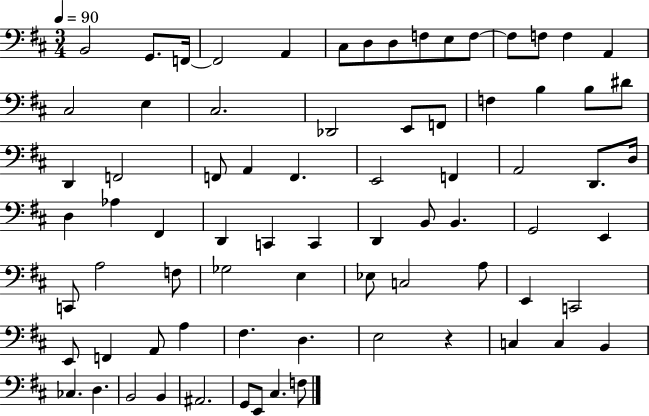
{
  \clef bass
  \numericTimeSignature
  \time 3/4
  \key d \major
  \tempo 4 = 90
  b,2 g,8. f,16~ | f,2 a,4 | cis8 d8 d8 f8 e8 f8~ | f8 f8 f4 a,4 | \break cis2 e4 | cis2. | des,2 e,8 f,8 | f4 b4 b8 dis'8 | \break d,4 f,2 | f,8 a,4 f,4. | e,2 f,4 | a,2 d,8. d16 | \break d4 aes4 fis,4 | d,4 c,4 c,4 | d,4 b,8 b,4. | g,2 e,4 | \break c,8 a2 f8 | ges2 e4 | ees8 c2 a8 | e,4 c,2 | \break e,8 f,4 a,8 a4 | fis4. d4. | e2 r4 | c4 c4 b,4 | \break ces4. d4. | b,2 b,4 | ais,2. | g,8 e,8 cis4. f8 | \break \bar "|."
}